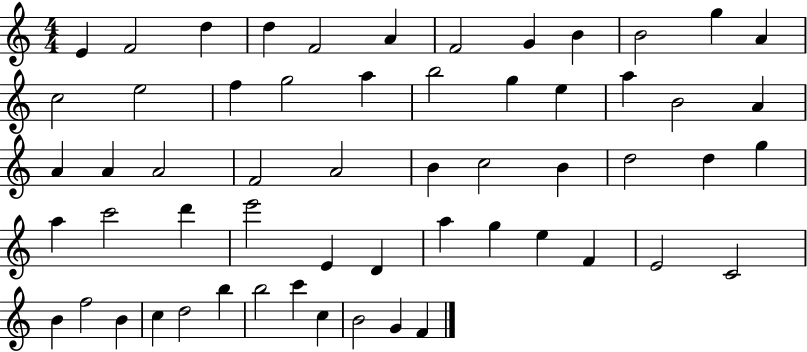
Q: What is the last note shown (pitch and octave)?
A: F4